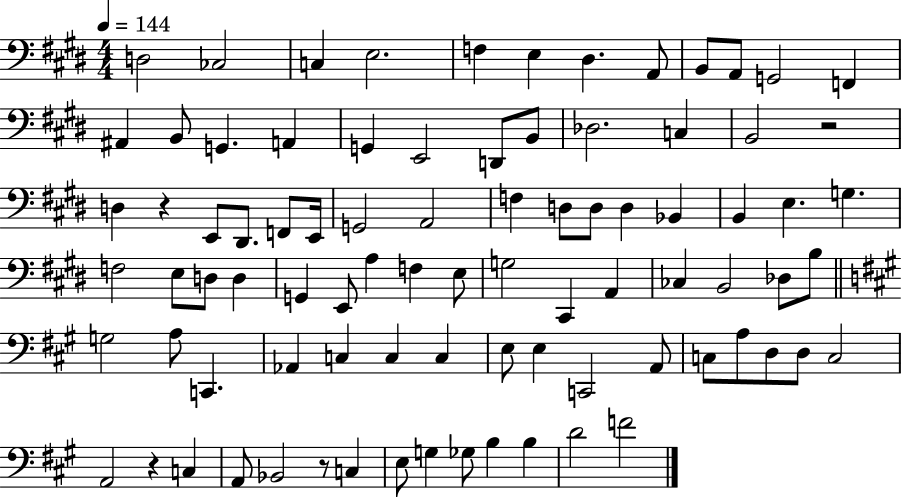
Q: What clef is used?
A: bass